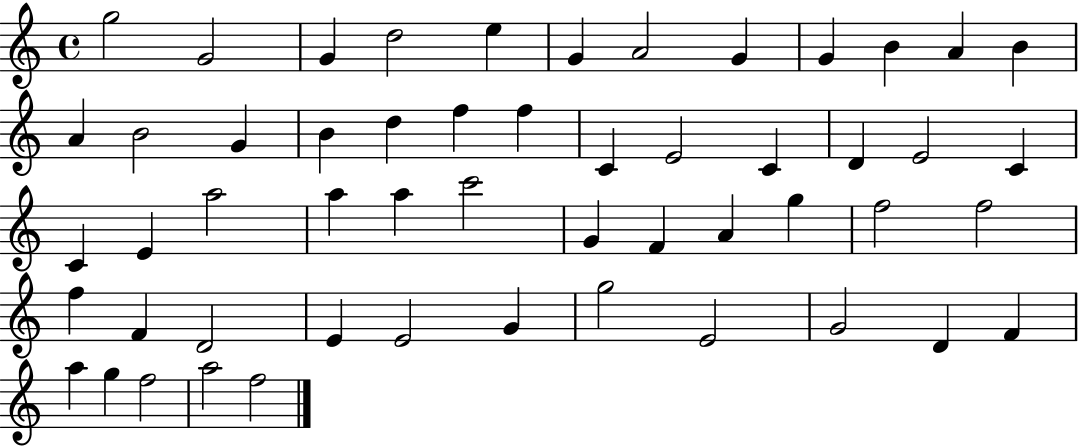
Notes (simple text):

G5/h G4/h G4/q D5/h E5/q G4/q A4/h G4/q G4/q B4/q A4/q B4/q A4/q B4/h G4/q B4/q D5/q F5/q F5/q C4/q E4/h C4/q D4/q E4/h C4/q C4/q E4/q A5/h A5/q A5/q C6/h G4/q F4/q A4/q G5/q F5/h F5/h F5/q F4/q D4/h E4/q E4/h G4/q G5/h E4/h G4/h D4/q F4/q A5/q G5/q F5/h A5/h F5/h